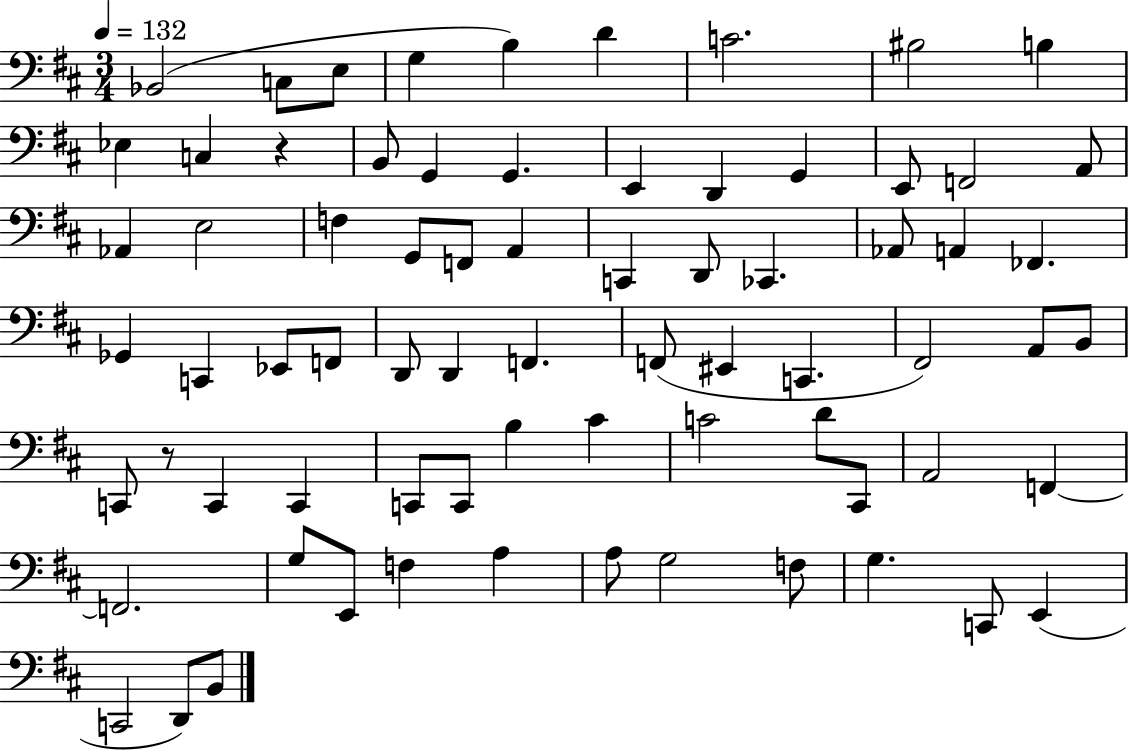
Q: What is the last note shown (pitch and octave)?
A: B2